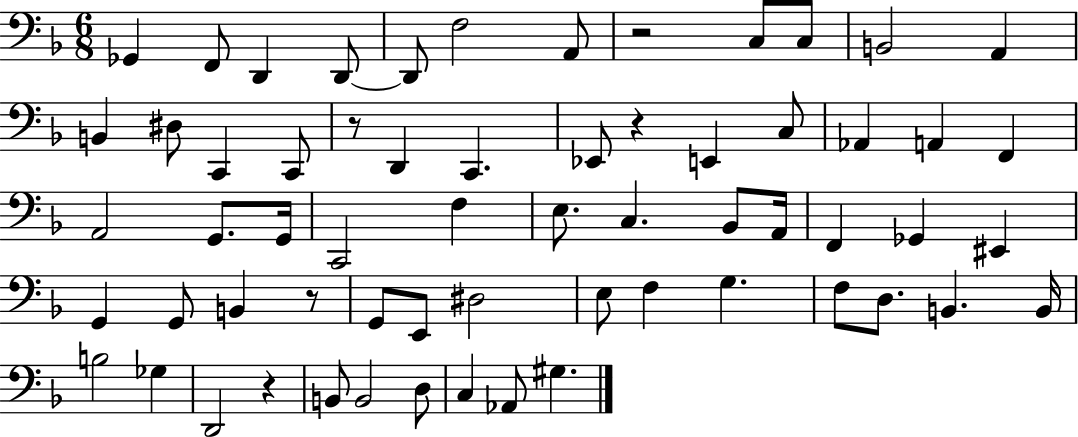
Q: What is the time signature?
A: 6/8